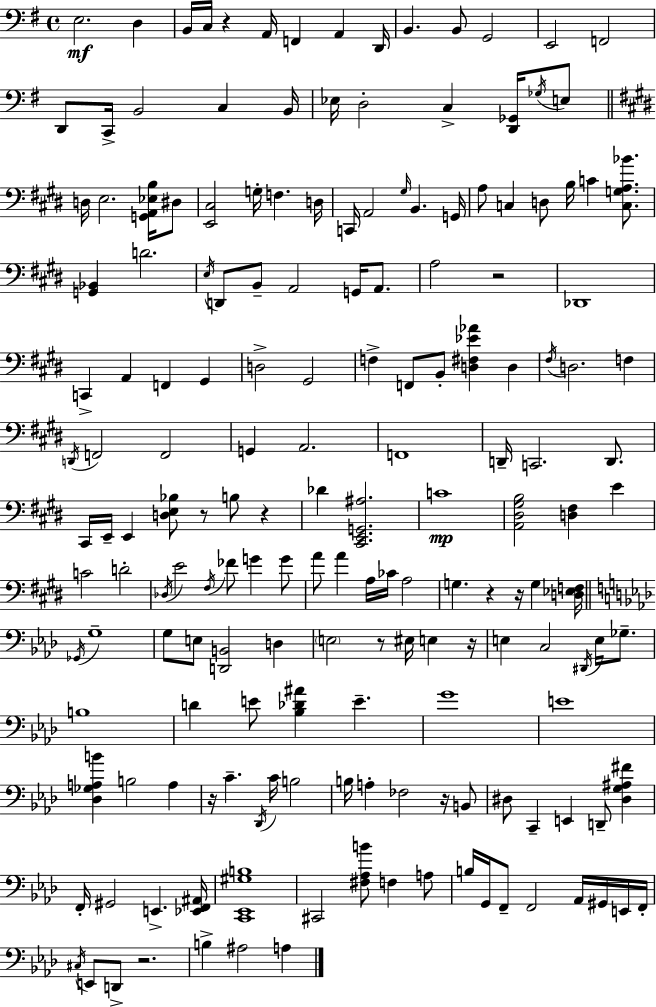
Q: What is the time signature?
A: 4/4